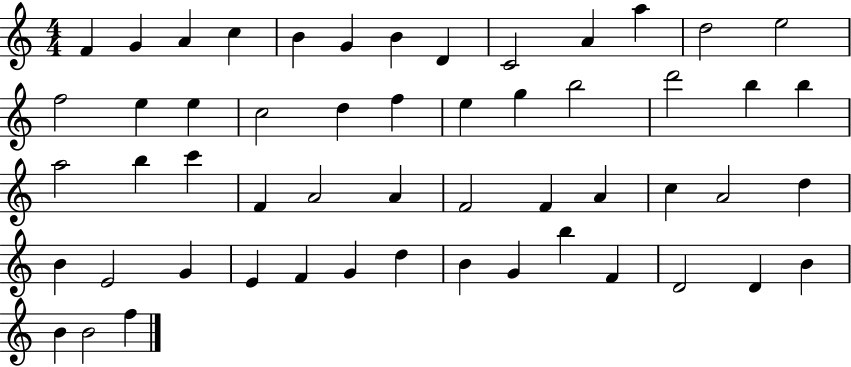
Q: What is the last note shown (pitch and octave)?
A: F5